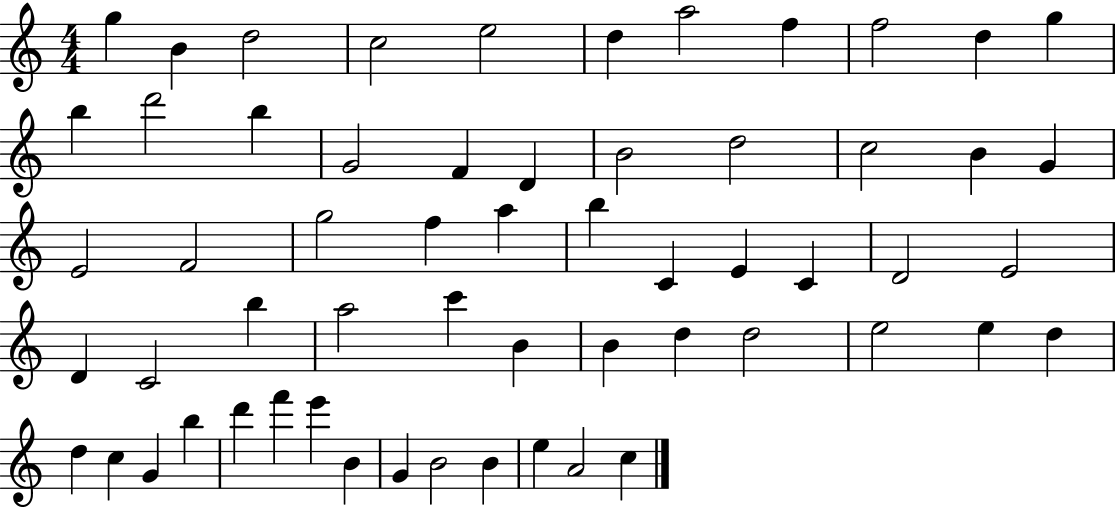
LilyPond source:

{
  \clef treble
  \numericTimeSignature
  \time 4/4
  \key c \major
  g''4 b'4 d''2 | c''2 e''2 | d''4 a''2 f''4 | f''2 d''4 g''4 | \break b''4 d'''2 b''4 | g'2 f'4 d'4 | b'2 d''2 | c''2 b'4 g'4 | \break e'2 f'2 | g''2 f''4 a''4 | b''4 c'4 e'4 c'4 | d'2 e'2 | \break d'4 c'2 b''4 | a''2 c'''4 b'4 | b'4 d''4 d''2 | e''2 e''4 d''4 | \break d''4 c''4 g'4 b''4 | d'''4 f'''4 e'''4 b'4 | g'4 b'2 b'4 | e''4 a'2 c''4 | \break \bar "|."
}